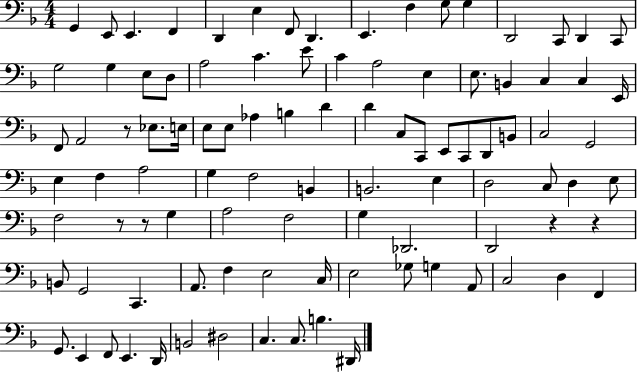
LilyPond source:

{
  \clef bass
  \numericTimeSignature
  \time 4/4
  \key f \major
  g,4 e,8 e,4. f,4 | d,4 e4 f,8 d,4. | e,4. f4 g8 g4 | d,2 c,8 d,4 c,8 | \break g2 g4 e8 d8 | a2 c'4. e'8 | c'4 a2 e4 | e8. b,4 c4 c4 e,16 | \break f,8 a,2 r8 ees8. e16 | e8 e8 aes4 b4 d'4 | d'4 c8 c,8 e,8 c,8 d,8 b,8 | c2 g,2 | \break e4 f4 a2 | g4 f2 b,4 | b,2. e4 | d2 c8 d4 e8 | \break f2 r8 r8 g4 | a2 f2 | g4 des,2. | d,2 r4 r4 | \break b,8 g,2 c,4. | a,8. f4 e2 c16 | e2 ges8 g4 a,8 | c2 d4 f,4 | \break g,8. e,4 f,8 e,4. d,16 | b,2 dis2 | c4. c8. b4. dis,16 | \bar "|."
}